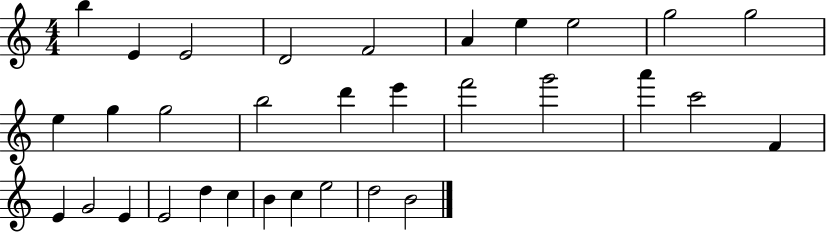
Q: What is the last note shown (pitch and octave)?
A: B4